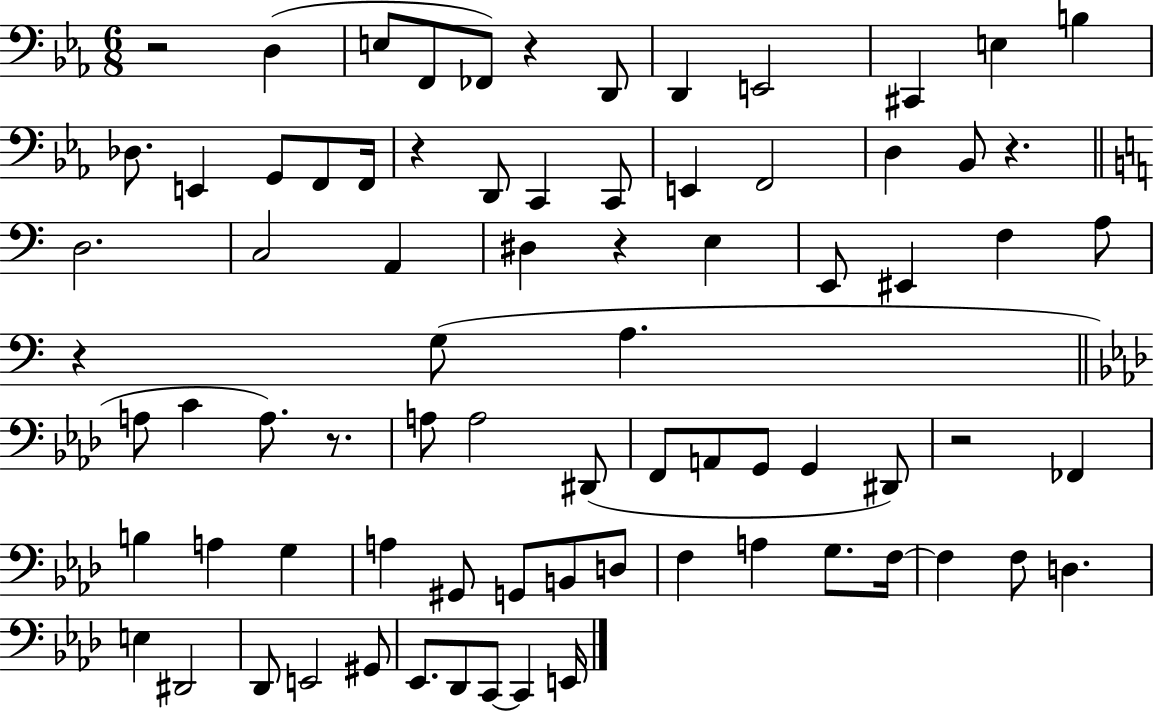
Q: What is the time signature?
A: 6/8